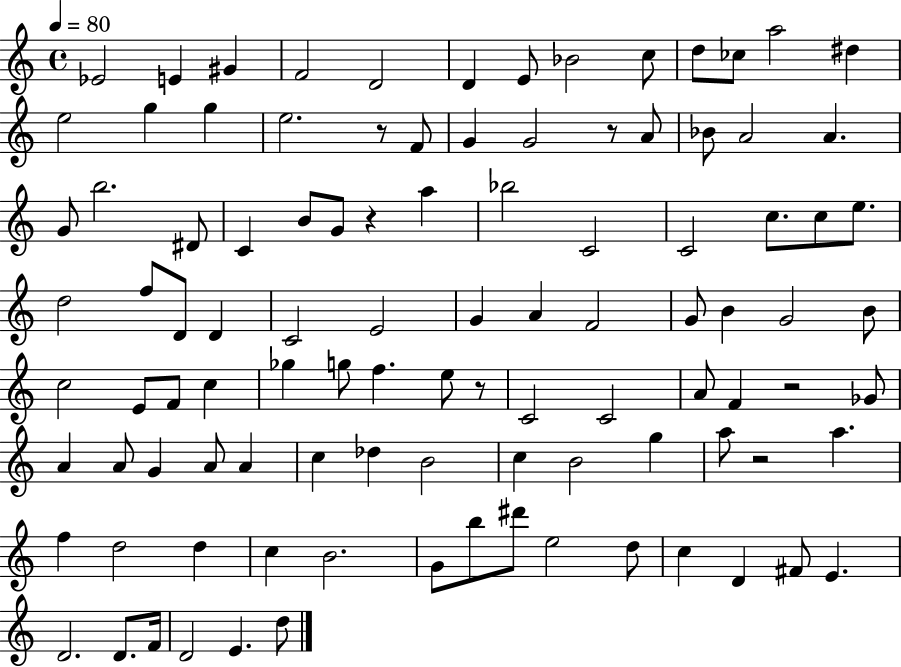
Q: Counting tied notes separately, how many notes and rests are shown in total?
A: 102